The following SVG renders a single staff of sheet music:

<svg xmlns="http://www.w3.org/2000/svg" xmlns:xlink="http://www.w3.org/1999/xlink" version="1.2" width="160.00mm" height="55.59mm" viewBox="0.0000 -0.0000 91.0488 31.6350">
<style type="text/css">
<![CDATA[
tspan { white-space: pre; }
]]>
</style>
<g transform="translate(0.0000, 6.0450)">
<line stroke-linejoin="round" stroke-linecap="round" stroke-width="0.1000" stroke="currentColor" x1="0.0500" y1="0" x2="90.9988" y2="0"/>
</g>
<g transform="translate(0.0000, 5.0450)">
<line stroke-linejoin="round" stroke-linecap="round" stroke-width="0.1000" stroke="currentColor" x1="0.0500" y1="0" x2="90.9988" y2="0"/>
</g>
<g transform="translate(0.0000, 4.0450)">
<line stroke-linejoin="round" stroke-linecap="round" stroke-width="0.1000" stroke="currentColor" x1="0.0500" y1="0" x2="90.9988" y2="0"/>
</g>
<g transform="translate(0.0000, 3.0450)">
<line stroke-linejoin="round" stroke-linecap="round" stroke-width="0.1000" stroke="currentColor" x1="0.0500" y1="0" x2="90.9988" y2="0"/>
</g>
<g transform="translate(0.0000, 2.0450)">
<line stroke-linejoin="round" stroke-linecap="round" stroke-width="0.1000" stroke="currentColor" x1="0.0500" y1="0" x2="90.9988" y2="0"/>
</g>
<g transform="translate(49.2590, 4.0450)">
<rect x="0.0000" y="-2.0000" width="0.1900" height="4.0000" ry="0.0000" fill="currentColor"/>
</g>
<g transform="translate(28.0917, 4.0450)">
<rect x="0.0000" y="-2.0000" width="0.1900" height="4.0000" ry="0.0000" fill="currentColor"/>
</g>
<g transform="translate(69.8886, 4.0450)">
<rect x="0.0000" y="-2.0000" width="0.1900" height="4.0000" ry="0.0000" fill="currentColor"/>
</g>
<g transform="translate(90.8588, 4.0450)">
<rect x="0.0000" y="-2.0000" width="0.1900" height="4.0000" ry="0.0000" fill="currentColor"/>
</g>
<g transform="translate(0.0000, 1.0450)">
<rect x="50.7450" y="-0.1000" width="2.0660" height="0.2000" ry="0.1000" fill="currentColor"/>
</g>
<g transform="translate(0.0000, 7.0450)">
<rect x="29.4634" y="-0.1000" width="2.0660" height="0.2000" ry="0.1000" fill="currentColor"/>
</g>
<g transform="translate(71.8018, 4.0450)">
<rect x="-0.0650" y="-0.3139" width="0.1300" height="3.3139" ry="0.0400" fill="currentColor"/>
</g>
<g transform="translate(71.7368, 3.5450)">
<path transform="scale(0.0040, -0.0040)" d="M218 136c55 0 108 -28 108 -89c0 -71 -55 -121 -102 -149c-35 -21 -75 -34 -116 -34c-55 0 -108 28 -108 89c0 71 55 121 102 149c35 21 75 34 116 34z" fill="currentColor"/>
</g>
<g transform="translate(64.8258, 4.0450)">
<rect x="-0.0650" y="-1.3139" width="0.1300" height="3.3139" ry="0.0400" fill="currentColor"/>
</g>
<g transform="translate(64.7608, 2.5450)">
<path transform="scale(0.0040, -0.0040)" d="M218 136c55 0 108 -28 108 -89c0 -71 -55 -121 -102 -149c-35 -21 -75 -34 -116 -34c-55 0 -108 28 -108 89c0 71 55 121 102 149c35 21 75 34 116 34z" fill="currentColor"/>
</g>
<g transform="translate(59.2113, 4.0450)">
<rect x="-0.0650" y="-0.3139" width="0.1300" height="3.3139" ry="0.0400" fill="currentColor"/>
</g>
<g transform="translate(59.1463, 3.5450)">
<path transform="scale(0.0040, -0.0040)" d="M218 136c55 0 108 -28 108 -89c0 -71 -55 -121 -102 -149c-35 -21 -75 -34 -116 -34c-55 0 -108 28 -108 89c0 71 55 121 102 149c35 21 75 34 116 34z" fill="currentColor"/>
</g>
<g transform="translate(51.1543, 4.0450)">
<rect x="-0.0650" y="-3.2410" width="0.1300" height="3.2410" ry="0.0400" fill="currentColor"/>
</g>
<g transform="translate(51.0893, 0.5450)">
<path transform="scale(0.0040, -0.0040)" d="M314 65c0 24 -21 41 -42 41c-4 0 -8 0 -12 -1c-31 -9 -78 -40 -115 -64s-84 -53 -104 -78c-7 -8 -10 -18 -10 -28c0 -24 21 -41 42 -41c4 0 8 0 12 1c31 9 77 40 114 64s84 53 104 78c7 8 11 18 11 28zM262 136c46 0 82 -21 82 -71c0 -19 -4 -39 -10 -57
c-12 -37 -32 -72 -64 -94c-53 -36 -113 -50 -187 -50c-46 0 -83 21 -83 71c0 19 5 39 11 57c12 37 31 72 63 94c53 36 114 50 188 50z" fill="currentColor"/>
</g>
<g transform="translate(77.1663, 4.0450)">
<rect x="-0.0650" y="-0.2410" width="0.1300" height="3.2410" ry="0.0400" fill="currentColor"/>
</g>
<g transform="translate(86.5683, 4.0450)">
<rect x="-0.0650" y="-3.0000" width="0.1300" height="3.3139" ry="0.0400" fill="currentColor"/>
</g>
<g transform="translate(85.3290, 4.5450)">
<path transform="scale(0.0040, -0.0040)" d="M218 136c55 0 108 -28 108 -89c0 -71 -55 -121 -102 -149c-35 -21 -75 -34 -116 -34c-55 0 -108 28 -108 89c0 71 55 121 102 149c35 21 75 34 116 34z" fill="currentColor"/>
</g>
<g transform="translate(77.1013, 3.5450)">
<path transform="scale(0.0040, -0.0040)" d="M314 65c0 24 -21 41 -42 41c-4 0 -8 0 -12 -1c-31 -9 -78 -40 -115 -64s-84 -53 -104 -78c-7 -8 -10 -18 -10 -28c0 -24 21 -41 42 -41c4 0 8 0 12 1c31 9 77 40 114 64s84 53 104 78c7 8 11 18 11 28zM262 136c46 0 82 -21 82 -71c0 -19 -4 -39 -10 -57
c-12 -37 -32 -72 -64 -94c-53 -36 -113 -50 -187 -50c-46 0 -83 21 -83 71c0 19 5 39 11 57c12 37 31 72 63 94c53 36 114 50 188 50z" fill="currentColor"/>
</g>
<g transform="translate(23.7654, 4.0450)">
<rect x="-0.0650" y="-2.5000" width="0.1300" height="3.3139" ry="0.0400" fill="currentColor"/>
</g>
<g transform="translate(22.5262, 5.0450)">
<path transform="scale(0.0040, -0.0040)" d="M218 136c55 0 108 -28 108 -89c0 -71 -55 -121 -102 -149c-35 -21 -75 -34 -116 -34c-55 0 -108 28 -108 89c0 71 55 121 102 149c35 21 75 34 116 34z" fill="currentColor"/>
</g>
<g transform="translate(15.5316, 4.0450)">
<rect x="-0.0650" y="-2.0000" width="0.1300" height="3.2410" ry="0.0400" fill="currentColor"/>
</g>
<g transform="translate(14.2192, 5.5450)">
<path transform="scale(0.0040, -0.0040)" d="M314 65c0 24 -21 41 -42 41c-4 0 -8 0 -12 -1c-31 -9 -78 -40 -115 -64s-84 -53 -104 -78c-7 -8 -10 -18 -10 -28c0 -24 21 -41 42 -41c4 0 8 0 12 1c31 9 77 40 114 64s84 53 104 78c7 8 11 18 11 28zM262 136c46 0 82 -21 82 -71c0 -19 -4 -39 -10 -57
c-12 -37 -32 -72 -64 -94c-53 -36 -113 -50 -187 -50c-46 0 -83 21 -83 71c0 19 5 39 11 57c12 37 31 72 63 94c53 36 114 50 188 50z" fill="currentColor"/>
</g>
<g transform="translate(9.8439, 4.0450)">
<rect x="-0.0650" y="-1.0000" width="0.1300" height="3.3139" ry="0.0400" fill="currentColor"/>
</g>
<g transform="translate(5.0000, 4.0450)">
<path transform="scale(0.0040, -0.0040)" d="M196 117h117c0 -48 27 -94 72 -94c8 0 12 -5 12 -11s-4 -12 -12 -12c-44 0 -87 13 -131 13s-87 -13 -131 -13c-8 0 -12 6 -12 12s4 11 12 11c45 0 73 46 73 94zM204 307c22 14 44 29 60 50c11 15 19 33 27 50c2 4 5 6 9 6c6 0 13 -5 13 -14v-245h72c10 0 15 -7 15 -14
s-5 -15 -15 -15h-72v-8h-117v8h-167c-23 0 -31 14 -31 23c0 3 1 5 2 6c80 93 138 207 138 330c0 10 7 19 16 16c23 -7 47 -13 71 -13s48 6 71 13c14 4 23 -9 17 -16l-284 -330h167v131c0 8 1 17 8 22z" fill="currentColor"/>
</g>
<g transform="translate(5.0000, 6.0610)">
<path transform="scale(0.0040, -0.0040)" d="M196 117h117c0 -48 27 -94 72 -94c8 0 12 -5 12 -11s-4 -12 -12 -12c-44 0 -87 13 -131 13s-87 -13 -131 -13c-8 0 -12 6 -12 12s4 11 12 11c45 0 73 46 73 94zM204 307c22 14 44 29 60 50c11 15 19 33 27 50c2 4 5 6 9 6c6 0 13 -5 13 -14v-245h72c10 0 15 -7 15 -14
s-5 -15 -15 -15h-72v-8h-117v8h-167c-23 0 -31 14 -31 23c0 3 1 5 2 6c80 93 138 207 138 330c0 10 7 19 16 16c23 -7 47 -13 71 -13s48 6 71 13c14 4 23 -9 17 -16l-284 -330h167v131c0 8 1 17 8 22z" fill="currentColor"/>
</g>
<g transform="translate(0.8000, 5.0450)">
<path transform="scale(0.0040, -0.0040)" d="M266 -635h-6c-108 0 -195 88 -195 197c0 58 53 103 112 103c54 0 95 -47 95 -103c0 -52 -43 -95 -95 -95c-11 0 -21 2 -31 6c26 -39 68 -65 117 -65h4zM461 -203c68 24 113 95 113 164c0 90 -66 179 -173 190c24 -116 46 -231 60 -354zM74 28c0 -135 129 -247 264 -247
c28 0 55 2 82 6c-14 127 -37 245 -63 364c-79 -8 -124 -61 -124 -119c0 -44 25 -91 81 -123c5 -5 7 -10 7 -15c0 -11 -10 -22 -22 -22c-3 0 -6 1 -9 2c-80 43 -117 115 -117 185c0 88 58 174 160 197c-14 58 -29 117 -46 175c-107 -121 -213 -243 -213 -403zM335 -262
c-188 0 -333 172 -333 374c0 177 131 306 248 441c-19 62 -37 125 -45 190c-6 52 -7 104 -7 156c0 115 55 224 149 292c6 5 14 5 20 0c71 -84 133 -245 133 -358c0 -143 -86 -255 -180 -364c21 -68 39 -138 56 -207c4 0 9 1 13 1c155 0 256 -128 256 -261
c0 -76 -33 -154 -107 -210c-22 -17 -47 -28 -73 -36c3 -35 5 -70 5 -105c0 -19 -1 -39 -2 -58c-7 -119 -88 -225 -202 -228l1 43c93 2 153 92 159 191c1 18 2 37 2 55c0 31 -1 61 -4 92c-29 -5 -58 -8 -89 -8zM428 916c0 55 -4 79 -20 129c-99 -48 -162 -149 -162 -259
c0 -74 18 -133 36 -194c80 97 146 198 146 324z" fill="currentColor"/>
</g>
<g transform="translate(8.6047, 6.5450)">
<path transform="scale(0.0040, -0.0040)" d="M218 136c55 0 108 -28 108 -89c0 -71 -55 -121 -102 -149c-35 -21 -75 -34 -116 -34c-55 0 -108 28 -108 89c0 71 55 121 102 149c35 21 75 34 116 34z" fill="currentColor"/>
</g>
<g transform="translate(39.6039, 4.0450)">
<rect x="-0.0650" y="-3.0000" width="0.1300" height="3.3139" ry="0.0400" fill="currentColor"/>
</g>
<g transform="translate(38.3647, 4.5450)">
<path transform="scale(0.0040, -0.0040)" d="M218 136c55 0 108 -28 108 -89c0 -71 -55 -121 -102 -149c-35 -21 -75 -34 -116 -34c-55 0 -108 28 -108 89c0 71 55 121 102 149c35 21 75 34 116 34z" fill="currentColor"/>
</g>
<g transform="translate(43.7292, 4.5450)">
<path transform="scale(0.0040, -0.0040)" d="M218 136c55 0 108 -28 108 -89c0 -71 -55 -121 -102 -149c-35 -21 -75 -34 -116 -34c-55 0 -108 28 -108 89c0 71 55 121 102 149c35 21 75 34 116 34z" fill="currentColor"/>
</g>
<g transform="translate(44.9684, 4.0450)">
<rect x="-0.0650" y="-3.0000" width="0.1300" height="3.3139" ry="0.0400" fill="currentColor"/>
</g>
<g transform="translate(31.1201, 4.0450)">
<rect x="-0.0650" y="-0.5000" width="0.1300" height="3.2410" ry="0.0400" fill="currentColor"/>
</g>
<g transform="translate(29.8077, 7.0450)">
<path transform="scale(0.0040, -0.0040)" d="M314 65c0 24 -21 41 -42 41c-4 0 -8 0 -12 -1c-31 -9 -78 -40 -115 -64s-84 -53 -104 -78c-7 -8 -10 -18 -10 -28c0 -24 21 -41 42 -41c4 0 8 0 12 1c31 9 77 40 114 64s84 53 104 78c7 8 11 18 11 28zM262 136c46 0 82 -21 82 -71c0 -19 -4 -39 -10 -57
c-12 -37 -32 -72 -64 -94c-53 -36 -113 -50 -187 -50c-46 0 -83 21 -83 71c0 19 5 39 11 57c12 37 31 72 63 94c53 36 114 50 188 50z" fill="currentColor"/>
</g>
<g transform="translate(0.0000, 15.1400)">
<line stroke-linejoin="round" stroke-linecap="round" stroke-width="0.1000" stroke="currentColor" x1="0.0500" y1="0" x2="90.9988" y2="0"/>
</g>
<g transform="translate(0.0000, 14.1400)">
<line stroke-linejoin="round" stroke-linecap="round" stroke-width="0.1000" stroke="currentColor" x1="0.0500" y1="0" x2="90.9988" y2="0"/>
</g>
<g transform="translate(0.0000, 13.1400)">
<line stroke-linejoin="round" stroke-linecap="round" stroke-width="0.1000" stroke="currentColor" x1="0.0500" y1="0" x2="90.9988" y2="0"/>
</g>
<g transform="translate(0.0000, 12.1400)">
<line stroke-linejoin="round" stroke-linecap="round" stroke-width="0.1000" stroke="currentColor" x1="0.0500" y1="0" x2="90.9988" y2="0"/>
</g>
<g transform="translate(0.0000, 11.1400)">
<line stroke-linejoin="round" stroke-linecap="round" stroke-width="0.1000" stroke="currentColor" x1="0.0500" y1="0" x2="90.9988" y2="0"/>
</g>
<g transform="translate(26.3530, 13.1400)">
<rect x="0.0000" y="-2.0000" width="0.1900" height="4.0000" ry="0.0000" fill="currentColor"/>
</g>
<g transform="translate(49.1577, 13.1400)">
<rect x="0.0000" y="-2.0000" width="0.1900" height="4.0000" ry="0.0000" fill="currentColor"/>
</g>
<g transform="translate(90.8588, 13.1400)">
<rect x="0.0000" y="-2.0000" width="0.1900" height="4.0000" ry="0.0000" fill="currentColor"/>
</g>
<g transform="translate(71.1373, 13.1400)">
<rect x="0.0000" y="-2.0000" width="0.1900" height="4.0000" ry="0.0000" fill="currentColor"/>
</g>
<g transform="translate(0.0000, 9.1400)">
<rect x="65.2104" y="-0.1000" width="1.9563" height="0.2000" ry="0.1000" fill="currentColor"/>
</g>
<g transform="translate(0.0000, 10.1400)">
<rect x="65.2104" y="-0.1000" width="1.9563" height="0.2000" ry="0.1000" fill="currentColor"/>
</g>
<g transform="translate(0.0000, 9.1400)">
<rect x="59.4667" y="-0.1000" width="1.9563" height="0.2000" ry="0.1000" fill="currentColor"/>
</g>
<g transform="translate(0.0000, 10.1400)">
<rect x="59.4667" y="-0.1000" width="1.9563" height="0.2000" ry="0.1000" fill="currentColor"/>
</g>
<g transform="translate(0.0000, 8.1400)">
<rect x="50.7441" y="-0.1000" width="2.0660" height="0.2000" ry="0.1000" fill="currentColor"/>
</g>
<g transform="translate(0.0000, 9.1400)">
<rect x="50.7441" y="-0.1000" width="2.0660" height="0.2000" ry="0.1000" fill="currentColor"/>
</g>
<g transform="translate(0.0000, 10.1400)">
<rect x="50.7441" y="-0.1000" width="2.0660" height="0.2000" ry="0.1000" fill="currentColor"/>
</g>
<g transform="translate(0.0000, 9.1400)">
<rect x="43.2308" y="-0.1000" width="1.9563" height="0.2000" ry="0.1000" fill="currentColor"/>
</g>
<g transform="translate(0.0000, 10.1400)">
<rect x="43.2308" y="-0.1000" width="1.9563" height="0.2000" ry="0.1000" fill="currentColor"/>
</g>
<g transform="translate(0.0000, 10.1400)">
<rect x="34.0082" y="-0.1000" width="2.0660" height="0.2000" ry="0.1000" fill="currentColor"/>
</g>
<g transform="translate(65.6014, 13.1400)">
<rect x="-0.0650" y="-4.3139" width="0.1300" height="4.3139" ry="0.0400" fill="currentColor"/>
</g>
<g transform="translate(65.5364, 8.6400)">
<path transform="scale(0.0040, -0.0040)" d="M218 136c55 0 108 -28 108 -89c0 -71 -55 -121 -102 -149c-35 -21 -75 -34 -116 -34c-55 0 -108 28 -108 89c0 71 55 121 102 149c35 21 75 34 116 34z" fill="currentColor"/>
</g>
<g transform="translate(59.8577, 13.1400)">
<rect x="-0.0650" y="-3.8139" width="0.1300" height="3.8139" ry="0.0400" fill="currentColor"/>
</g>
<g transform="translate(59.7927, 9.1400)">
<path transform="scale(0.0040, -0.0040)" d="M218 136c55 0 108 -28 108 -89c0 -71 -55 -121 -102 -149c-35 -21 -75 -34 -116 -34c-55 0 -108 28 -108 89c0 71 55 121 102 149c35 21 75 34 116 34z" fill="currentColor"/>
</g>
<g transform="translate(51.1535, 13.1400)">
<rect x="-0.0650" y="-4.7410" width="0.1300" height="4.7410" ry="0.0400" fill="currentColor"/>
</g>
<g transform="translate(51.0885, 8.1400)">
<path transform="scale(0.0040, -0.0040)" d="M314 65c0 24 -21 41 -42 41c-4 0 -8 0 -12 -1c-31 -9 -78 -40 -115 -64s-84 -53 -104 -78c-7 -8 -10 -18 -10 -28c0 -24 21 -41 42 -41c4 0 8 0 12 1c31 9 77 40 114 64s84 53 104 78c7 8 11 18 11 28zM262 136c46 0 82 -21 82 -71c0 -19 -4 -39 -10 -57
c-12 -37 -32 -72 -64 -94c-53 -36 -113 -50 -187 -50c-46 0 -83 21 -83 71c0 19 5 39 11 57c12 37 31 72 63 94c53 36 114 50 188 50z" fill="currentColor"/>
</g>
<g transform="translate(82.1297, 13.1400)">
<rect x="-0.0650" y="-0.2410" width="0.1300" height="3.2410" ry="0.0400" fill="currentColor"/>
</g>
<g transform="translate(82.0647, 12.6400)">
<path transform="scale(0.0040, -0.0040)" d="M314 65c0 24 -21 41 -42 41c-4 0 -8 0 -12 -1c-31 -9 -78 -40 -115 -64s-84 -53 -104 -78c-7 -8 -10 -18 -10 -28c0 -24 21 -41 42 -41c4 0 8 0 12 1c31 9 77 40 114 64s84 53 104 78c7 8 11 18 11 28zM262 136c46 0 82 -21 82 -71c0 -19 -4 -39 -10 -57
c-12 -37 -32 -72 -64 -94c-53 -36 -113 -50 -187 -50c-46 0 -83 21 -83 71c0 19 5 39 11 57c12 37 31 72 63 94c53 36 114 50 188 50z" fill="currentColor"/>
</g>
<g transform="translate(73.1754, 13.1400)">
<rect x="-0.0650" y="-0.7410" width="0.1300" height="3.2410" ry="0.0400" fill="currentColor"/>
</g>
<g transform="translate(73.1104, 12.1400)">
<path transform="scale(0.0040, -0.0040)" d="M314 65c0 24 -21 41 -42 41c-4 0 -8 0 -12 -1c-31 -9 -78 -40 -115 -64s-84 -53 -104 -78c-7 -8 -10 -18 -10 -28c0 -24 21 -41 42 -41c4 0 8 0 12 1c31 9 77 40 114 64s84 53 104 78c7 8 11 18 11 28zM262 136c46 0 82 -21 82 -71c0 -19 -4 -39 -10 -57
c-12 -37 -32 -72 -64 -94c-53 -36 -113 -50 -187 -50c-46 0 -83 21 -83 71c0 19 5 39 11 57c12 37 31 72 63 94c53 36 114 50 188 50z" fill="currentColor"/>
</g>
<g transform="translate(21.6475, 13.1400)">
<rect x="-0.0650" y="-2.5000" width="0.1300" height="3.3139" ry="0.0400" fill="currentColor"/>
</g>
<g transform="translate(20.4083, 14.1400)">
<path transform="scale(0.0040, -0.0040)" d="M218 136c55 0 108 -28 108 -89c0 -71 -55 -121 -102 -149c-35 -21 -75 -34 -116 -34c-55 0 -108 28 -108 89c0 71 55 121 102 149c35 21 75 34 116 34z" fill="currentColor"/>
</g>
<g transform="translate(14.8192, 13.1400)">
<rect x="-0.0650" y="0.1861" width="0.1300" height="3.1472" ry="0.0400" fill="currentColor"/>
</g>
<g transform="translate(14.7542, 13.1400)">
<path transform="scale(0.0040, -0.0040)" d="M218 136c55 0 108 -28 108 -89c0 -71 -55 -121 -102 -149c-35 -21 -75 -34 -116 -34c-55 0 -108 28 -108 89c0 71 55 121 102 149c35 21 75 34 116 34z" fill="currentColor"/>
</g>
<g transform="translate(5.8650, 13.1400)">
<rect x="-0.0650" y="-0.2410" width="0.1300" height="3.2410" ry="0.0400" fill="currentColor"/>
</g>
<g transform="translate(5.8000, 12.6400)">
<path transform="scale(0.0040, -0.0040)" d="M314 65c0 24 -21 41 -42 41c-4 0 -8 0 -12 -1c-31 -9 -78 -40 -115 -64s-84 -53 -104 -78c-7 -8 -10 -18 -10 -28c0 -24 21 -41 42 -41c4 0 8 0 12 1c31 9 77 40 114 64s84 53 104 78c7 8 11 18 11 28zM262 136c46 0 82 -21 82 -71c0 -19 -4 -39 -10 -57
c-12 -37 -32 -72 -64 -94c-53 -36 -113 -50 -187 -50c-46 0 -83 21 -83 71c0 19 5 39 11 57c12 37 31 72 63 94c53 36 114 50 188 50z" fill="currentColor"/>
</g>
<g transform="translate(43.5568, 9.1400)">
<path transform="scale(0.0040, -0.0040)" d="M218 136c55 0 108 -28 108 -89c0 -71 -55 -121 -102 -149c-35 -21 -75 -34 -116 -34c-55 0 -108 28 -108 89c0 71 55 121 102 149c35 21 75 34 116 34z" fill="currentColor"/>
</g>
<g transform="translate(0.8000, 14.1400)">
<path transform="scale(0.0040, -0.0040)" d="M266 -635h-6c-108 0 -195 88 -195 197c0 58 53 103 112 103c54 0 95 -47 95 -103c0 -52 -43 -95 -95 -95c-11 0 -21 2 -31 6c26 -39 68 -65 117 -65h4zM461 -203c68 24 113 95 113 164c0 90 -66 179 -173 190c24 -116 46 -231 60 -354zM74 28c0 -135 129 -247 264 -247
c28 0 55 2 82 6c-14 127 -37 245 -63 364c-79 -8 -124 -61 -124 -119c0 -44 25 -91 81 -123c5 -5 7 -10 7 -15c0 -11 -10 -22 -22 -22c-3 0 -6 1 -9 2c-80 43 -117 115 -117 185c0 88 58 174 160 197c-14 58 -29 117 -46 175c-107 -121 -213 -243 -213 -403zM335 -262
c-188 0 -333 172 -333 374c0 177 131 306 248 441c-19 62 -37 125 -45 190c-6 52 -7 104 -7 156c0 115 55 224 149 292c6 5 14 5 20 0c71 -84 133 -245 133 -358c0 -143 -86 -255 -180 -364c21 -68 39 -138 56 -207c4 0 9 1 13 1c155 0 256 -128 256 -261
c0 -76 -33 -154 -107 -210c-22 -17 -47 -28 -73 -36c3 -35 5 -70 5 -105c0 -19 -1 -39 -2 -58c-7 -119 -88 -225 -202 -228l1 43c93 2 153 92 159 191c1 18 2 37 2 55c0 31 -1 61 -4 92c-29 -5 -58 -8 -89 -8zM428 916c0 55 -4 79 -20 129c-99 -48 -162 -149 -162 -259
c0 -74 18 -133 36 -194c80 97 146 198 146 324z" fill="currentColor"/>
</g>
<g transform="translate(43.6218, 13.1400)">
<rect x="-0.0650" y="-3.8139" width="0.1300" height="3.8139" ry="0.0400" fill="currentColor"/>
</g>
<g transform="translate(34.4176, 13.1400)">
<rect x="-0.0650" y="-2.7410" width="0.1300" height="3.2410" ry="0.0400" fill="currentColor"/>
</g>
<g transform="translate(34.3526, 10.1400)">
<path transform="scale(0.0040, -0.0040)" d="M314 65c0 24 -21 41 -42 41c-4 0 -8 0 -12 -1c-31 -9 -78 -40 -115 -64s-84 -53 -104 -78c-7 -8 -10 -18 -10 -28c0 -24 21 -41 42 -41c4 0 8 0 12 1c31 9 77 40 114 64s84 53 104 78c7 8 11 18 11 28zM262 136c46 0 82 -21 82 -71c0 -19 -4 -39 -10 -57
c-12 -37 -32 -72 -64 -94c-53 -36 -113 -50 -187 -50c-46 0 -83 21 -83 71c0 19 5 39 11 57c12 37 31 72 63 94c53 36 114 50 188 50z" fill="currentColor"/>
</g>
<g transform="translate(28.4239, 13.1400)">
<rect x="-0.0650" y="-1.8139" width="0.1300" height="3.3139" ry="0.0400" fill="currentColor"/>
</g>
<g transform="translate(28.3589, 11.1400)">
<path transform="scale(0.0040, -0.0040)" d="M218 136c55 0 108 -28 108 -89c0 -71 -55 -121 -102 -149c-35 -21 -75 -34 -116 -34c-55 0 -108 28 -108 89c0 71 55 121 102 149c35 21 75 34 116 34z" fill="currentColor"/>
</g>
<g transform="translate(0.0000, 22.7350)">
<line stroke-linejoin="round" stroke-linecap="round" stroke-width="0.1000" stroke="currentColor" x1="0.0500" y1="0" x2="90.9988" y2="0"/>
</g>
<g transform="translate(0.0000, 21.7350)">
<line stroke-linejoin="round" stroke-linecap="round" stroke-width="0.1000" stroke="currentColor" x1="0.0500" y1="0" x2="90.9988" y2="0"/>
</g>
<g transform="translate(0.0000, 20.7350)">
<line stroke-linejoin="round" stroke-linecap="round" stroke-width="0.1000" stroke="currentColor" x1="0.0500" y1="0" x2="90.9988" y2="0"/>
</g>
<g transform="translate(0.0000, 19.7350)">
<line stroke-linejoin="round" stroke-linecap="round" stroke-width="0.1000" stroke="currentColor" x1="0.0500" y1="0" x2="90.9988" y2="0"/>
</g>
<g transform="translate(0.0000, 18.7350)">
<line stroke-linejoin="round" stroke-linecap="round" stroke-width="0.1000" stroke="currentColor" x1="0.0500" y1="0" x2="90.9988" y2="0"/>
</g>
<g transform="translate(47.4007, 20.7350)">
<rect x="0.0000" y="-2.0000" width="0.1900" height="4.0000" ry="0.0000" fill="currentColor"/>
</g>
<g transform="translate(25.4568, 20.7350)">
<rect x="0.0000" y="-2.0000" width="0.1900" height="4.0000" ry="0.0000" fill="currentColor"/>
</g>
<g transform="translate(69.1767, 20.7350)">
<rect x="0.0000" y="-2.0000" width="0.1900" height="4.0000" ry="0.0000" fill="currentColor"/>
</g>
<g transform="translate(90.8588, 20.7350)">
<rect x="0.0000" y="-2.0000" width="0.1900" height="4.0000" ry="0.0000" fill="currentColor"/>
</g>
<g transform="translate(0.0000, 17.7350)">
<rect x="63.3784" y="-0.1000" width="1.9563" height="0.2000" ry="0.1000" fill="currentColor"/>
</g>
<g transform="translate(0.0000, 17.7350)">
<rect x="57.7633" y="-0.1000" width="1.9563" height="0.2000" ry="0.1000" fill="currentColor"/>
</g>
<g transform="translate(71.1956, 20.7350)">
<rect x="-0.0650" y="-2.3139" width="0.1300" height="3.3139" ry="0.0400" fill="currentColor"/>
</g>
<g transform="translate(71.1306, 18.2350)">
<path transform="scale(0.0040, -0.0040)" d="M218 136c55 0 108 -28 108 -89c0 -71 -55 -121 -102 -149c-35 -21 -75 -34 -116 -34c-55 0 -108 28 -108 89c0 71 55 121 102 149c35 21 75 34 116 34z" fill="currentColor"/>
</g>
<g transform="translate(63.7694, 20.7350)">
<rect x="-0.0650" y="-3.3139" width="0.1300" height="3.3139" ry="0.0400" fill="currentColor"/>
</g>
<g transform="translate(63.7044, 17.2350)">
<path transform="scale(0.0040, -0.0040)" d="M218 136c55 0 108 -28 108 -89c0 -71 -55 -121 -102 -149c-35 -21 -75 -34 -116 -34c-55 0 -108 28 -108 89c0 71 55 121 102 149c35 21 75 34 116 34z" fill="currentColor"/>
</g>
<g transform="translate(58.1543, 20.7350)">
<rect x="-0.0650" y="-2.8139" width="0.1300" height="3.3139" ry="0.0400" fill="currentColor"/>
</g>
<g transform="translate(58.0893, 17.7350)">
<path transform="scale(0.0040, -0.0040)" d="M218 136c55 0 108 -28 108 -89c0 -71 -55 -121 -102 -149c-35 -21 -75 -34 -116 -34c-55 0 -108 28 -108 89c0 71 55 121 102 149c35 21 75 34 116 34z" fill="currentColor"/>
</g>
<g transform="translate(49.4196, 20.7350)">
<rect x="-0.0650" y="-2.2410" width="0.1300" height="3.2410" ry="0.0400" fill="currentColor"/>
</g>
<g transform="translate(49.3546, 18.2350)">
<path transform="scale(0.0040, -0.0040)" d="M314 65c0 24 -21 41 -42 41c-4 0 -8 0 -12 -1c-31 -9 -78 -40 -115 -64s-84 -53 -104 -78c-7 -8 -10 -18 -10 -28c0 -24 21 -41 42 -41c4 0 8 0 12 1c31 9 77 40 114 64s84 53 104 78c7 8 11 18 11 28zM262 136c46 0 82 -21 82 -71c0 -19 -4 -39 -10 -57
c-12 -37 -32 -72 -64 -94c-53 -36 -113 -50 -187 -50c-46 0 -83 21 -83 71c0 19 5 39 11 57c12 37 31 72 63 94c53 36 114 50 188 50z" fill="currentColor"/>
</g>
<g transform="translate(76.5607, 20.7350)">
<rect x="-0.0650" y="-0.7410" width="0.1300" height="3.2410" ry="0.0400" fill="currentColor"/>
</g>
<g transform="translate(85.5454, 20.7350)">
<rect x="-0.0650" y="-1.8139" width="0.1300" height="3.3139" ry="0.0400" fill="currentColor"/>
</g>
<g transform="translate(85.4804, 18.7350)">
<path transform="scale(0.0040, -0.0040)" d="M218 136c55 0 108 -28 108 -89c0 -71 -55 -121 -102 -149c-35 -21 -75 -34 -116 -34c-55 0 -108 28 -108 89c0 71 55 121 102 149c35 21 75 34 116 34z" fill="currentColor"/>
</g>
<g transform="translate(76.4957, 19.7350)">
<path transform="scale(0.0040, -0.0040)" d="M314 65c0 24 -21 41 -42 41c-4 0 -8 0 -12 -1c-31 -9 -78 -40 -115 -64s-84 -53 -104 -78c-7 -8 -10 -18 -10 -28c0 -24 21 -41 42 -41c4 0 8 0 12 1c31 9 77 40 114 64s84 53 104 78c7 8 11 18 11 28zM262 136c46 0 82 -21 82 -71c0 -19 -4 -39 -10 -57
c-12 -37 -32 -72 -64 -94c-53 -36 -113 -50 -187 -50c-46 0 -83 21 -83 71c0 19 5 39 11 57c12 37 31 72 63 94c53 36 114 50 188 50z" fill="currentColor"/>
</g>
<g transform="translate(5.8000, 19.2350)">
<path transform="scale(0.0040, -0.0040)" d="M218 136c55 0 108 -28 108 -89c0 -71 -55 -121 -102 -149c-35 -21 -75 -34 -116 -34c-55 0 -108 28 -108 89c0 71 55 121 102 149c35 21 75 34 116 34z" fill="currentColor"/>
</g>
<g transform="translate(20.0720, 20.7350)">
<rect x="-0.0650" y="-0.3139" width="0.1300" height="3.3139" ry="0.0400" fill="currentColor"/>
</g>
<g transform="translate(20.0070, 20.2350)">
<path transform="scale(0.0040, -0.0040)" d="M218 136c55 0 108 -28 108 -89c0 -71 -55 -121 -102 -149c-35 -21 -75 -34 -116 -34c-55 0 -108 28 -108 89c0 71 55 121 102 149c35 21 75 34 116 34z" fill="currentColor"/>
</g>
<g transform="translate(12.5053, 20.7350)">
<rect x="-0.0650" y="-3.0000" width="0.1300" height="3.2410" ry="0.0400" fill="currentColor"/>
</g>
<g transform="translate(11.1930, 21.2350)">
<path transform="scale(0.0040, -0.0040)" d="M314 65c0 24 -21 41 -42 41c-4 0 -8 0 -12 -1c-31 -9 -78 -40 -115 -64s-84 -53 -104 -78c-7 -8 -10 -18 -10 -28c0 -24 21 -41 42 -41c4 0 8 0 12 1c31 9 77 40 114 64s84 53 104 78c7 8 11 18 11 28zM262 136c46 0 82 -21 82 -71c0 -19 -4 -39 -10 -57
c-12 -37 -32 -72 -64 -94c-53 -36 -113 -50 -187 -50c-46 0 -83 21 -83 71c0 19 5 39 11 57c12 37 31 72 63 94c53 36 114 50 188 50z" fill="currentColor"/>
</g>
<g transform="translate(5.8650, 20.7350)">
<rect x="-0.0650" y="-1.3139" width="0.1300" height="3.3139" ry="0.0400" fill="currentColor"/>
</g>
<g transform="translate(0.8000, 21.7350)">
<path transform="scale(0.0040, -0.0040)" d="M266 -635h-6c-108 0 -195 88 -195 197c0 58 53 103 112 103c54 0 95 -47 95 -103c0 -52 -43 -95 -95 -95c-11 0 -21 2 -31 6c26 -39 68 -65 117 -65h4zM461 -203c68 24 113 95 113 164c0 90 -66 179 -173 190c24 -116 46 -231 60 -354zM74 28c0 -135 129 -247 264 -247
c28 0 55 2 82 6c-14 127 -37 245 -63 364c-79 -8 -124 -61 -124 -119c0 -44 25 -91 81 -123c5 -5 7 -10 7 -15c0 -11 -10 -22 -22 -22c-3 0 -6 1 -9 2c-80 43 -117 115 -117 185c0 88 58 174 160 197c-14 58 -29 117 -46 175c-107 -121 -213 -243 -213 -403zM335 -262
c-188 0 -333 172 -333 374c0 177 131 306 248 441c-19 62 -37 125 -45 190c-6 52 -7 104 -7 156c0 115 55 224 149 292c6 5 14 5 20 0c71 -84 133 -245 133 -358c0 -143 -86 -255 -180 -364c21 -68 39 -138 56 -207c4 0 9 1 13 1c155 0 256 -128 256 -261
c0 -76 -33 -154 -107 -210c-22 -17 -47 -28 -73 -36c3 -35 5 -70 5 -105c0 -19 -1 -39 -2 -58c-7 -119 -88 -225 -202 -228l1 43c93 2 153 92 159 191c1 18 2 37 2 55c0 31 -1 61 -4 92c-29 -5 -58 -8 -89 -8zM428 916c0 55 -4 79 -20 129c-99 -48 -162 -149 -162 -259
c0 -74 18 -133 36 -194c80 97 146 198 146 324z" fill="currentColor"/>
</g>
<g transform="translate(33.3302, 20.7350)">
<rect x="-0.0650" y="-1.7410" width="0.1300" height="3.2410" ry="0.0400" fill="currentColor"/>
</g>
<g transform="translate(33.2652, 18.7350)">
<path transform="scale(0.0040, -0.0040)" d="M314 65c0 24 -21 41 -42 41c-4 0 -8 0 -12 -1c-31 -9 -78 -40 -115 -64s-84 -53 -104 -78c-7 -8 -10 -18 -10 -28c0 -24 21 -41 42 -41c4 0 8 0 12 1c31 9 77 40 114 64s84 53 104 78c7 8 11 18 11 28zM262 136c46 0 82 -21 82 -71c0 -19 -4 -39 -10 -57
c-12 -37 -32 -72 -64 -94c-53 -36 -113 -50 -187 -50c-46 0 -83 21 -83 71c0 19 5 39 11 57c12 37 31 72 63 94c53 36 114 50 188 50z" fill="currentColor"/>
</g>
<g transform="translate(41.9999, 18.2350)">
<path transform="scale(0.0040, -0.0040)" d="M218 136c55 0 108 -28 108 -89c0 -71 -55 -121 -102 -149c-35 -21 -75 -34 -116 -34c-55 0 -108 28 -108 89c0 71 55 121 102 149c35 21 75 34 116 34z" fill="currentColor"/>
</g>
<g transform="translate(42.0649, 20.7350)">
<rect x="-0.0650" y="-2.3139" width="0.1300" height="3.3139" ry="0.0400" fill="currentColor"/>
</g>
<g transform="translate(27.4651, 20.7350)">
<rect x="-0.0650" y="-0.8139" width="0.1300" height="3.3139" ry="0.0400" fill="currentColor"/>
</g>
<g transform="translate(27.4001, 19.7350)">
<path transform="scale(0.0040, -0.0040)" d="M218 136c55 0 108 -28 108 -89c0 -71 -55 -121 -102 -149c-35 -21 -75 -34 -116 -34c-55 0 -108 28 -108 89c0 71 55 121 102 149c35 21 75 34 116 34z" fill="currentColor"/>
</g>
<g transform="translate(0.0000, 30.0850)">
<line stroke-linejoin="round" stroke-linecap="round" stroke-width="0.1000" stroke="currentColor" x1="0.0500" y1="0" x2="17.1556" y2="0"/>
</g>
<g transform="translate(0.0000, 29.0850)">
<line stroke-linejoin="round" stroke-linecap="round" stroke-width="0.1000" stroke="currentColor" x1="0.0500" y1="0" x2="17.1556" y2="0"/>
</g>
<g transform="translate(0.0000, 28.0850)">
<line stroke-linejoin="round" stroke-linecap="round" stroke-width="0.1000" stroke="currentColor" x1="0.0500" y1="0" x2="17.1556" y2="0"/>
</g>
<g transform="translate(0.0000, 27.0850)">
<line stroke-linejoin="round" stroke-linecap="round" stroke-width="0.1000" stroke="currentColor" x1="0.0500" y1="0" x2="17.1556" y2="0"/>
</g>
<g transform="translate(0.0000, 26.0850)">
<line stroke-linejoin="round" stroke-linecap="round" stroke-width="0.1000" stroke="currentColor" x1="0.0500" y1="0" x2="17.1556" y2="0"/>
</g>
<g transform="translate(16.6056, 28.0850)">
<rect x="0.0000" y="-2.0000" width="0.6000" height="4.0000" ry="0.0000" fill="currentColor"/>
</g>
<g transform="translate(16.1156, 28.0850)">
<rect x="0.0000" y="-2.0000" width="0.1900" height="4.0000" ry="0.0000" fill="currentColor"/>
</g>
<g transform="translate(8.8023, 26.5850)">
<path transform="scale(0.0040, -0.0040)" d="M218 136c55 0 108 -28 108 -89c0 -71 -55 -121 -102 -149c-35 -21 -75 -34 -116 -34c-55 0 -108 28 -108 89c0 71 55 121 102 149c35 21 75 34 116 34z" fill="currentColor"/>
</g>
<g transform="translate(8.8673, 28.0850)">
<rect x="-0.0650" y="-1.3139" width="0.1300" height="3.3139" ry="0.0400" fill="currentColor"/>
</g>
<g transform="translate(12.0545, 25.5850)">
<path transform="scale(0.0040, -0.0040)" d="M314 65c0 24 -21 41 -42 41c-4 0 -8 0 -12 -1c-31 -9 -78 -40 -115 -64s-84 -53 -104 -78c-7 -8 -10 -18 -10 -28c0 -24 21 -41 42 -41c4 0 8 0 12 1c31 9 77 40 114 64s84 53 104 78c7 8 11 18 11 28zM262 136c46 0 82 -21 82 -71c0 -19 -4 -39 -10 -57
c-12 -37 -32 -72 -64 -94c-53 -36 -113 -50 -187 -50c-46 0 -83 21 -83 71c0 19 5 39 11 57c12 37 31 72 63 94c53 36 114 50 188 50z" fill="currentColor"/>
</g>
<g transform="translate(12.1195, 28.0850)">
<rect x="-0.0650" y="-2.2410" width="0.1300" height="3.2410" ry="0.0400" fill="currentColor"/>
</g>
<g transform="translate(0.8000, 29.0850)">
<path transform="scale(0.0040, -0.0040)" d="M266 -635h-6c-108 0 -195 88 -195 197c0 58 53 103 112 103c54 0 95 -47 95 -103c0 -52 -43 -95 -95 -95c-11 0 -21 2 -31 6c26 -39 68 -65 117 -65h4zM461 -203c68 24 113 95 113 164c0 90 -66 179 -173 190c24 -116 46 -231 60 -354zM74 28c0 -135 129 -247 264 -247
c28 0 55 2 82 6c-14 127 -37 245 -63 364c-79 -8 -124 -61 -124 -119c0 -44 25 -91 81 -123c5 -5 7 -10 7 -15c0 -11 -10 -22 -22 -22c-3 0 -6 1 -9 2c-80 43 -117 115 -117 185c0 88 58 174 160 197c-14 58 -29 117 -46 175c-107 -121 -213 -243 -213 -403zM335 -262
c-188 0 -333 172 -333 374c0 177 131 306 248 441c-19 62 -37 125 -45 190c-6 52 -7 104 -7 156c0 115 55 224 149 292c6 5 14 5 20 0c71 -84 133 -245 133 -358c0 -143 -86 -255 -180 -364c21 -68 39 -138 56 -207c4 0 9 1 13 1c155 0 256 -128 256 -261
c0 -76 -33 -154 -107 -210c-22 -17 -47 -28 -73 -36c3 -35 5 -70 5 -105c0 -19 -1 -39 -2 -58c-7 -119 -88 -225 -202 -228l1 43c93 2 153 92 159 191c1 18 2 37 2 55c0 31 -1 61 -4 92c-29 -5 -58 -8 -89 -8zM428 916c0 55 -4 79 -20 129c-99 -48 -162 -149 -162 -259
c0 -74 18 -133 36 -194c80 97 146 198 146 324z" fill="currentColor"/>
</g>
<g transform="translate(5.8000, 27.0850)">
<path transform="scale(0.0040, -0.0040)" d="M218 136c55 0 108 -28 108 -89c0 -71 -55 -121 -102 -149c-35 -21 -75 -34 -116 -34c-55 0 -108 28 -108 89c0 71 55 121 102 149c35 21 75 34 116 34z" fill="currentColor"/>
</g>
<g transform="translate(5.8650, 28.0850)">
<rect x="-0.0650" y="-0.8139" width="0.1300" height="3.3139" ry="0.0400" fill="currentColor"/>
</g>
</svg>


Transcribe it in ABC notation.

X:1
T:
M:4/4
L:1/8
K:C
D2 F4 G2 | C4 A2 A2 | b4 c2 e2 | c2 c4 A2 |
c4 B2 G2 | f2 a4 c'2 | e'4 c'2 d'2 | d4 c4 |
e2 A4 c2 | d2 f4 g2 | g4 a2 b2 | g2 d4 f2 |
d2 e2 g4 |]